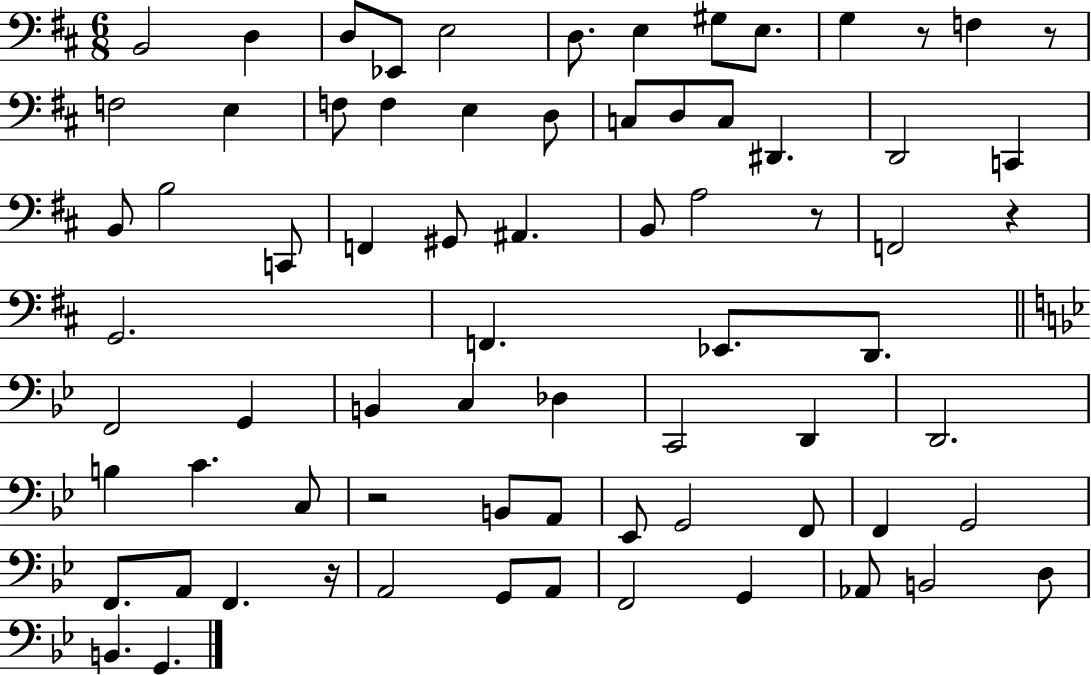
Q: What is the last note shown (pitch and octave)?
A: G2